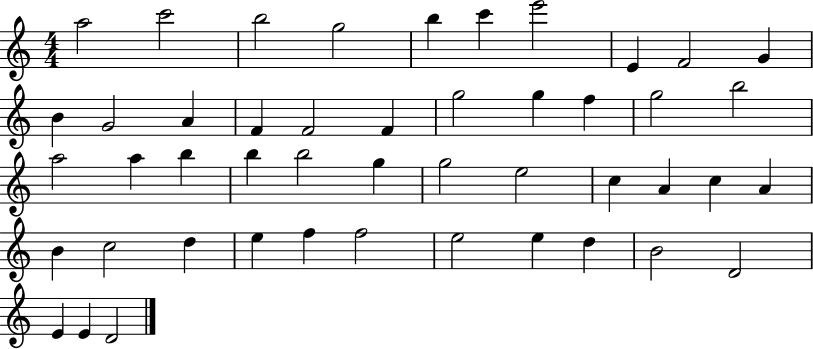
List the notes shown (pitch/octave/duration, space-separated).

A5/h C6/h B5/h G5/h B5/q C6/q E6/h E4/q F4/h G4/q B4/q G4/h A4/q F4/q F4/h F4/q G5/h G5/q F5/q G5/h B5/h A5/h A5/q B5/q B5/q B5/h G5/q G5/h E5/h C5/q A4/q C5/q A4/q B4/q C5/h D5/q E5/q F5/q F5/h E5/h E5/q D5/q B4/h D4/h E4/q E4/q D4/h